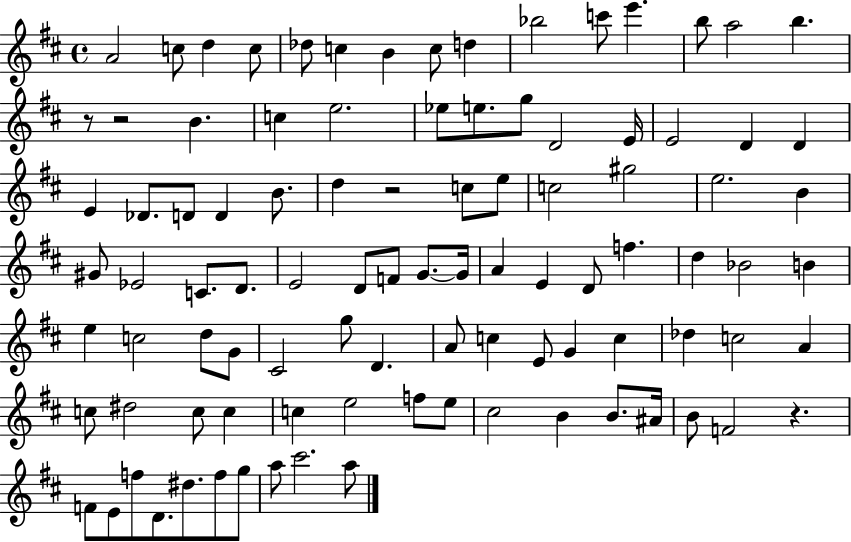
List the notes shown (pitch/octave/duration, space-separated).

A4/h C5/e D5/q C5/e Db5/e C5/q B4/q C5/e D5/q Bb5/h C6/e E6/q. B5/e A5/h B5/q. R/e R/h B4/q. C5/q E5/h. Eb5/e E5/e. G5/e D4/h E4/s E4/h D4/q D4/q E4/q Db4/e. D4/e D4/q B4/e. D5/q R/h C5/e E5/e C5/h G#5/h E5/h. B4/q G#4/e Eb4/h C4/e. D4/e. E4/h D4/e F4/e G4/e. G4/s A4/q E4/q D4/e F5/q. D5/q Bb4/h B4/q E5/q C5/h D5/e G4/e C#4/h G5/e D4/q. A4/e C5/q E4/e G4/q C5/q Db5/q C5/h A4/q C5/e D#5/h C5/e C5/q C5/q E5/h F5/e E5/e C#5/h B4/q B4/e. A#4/s B4/e F4/h R/q. F4/e E4/e F5/e D4/e. D#5/e. F5/e G5/e A5/e C#6/h. A5/e